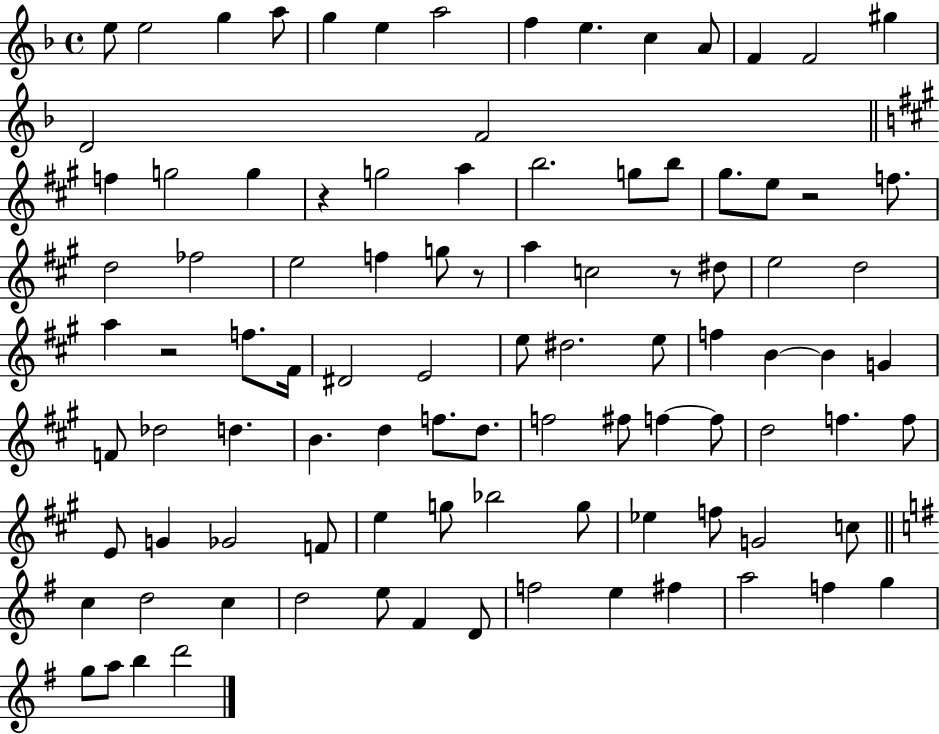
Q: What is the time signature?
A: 4/4